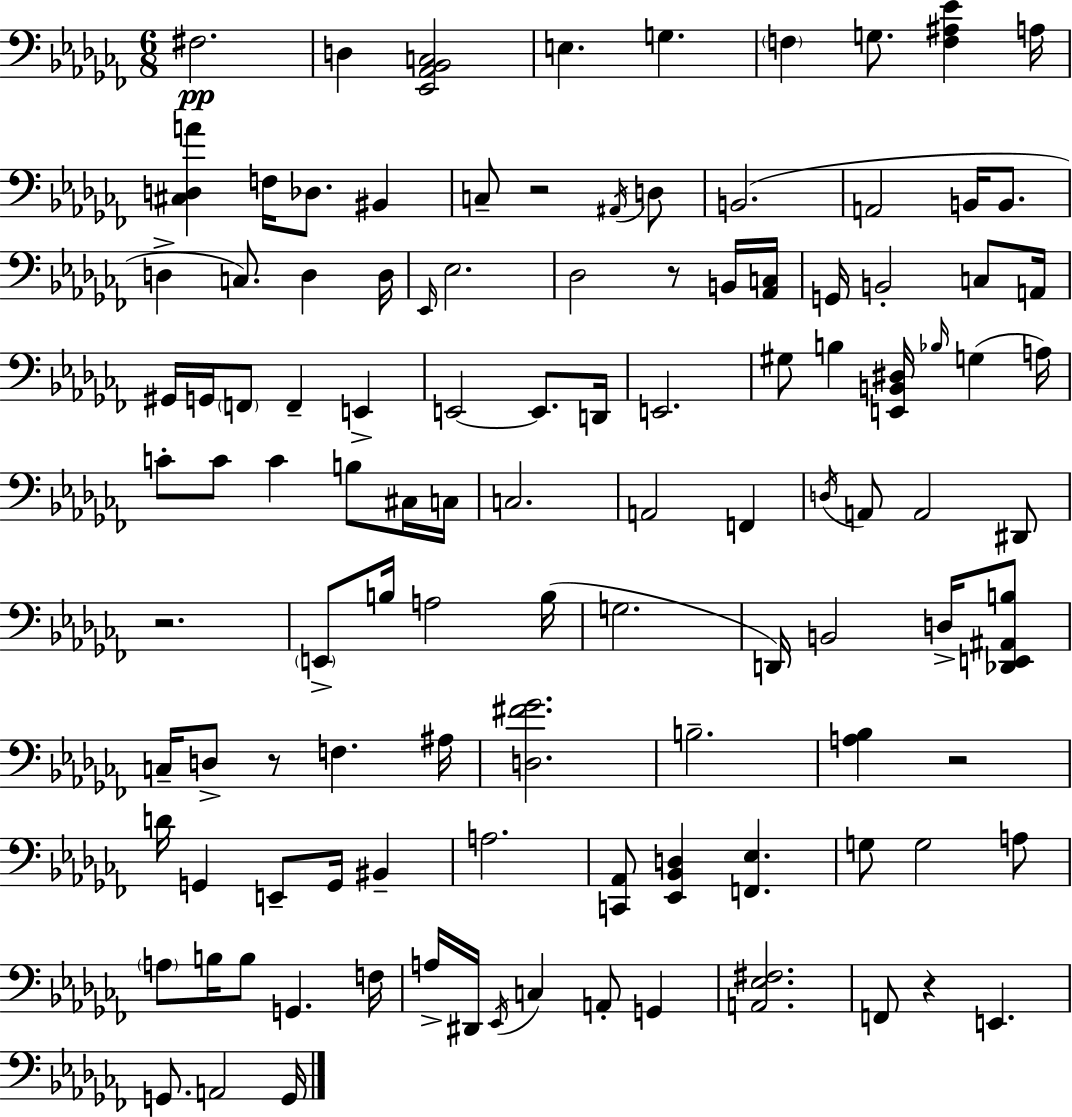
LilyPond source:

{
  \clef bass
  \numericTimeSignature
  \time 6/8
  \key aes \minor
  fis2.\pp | d4 <ees, aes, bes, c>2 | e4. g4. | \parenthesize f4 g8. <f ais ees'>4 a16 | \break <cis d a'>4 f16 des8. bis,4 | c8-- r2 \acciaccatura { ais,16 } d8 | b,2.( | a,2 b,16 b,8. | \break d4-> c8.) d4 d16 | \grace { ees,16 } ees2. | des2 r8 b,16 <aes, c>16 | g,16 b,2-. c8 a,16 | \break gis,16 g,16 \parenthesize f,8 f,4-- e,4-> | e,2~ e,8. d,16 | e,2. | gis8 b4 <e, b, dis>16 \grace { bes16 }( g4 a16) | \break c'8-. c'8 c'4 b8 cis16 c16 | c2. | a,2 f,4 | \acciaccatura { d16 } a,8 a,2 dis,8 | \break r2. | \parenthesize e,8-> b16 a2 b16( | g2. | d,16) b,2 d16-> <des, e, ais, b>8 | \break c16-- d8-> r8 f4. ais16 | <d fis' ges'>2. | b2.-- | <a bes>4 r2 | \break d'16 g,4 e,8-- g,16 bis,4-- | a2. | <c, aes,>8 <ees, bes, d>4 <f, ees>4. | g8 g2 a8 | \break \parenthesize a8 b16 b8 g,4. f16 | a16-> dis,16 \acciaccatura { ees,16 } c4 a,8-. g,4 | <a, ees fis>2. | f,8 r4 e,4. | \break g,8. a,2 g,16 | \bar "|."
}